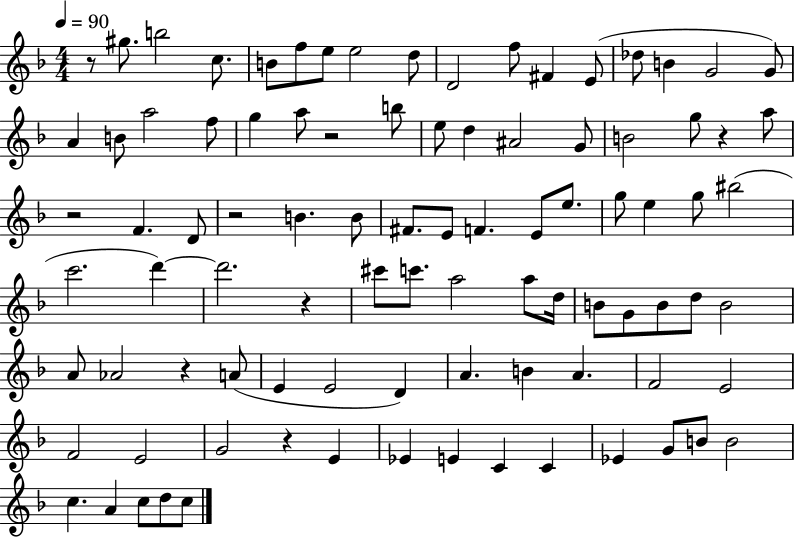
X:1
T:
M:4/4
L:1/8
Q:1/4=90
K:F
z ^g3/2 =b4 c3/2 | =B f e e4 d | D4 f ^F2 (E | _d =B2 G4 G) |
A2 =B a4 f | g2 a z4 =b | e d2 ^A4 G | =B4 g z2 a |
z4 F3 D | z4 =B3 =B | ^F3/2 E =F3 E e3/2 | g e2 g (^b4 |
c'6 d'2-) | d'6 z2 | ^c' =c'3/2 a4 a d/2 | =B G =B d =B4 |
A _A4 z2 (=A | E2 E4 D2) | A3 =B2 A3 | F4 E4 |
F4 E4 | G4 z2 E2 | _E2 =E2 C2 C2 | _E2 G =B =B4 |
c3 A2 c d c |]